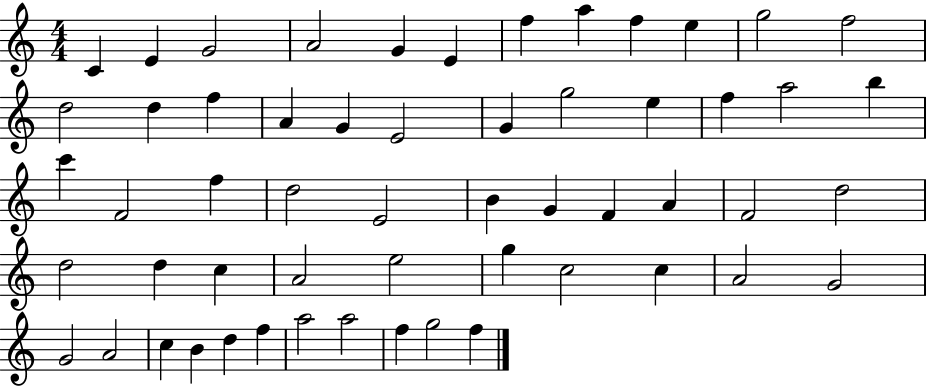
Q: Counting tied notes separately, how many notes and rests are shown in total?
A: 56